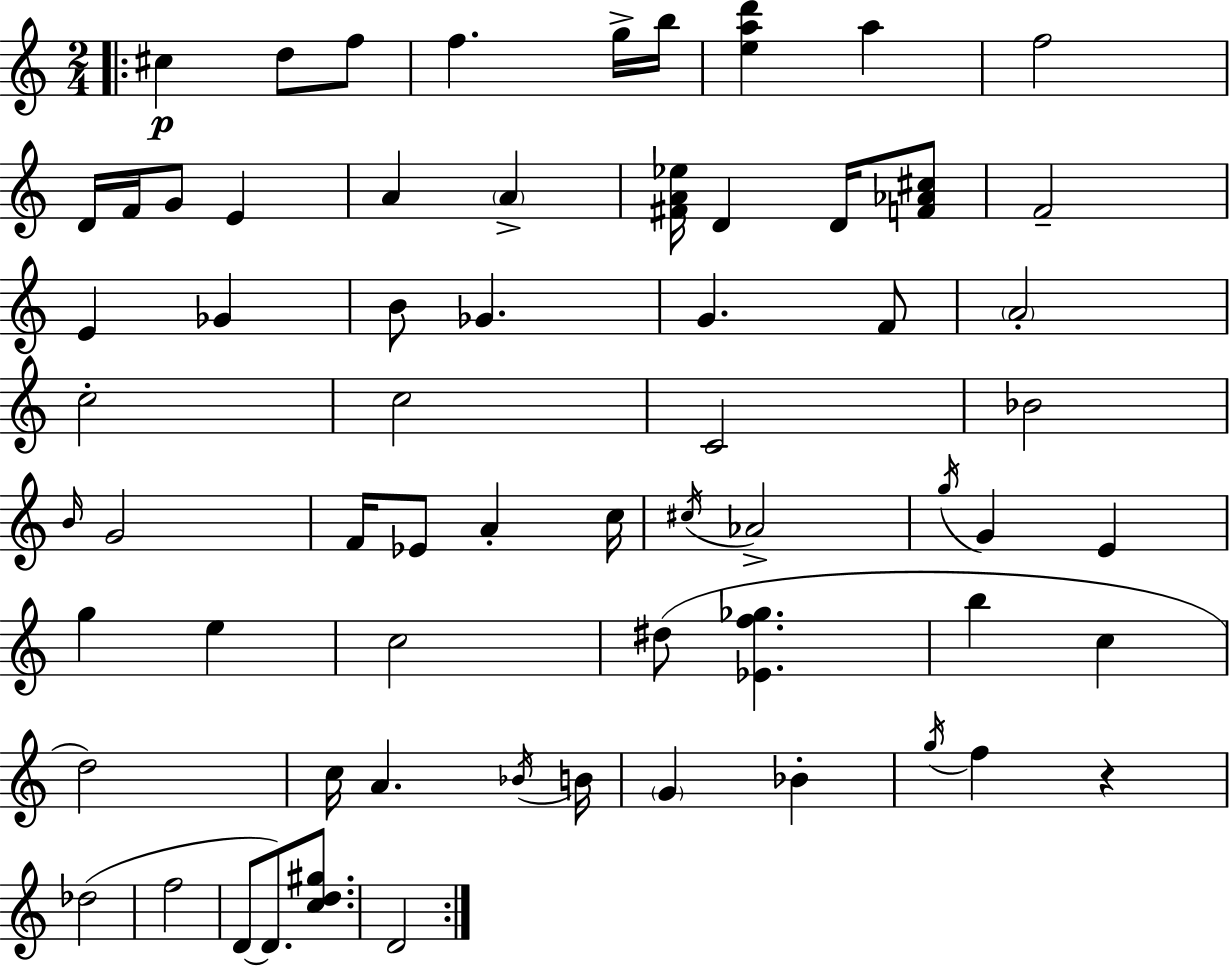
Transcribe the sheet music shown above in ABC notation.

X:1
T:
M:2/4
L:1/8
K:Am
|: !p!^c2 d f | f3 !accent!g/2 b/2 | [ead']2 a2 | f4 |
D/2 F/2 G E2 | A2 !accent!A2 | [^FA_e]/2 D2 D/2 [=F_A^c] | !tenuto!F4 |
E2 _G2 | B _G3 | G3 F | .A4 |
.c4 | c4 | C4 | _B4 |
{B/2} G4 | F/2 _E .A2 c/2 | {/^c/2} !accent!_A4 | {/g/2} G2 E2 |
g2 e2 | c4 | (^d [_Ef_g]3 | b2 c2 |
d4) | c/2 A3 {/_B/2} =B/2 | G2 ._B2 | {/g/2} f2 z2 |
(_d4 | f4 | D- D3/2) [cd^g]3/2 | D4 :|